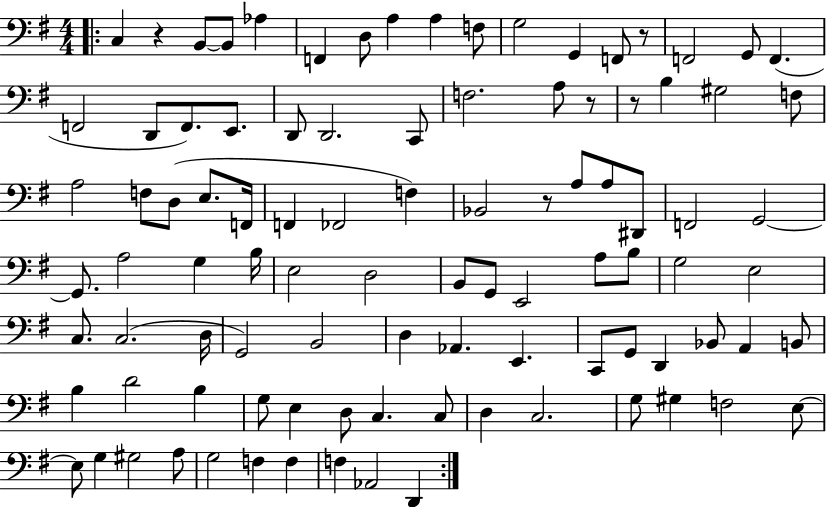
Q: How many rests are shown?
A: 5